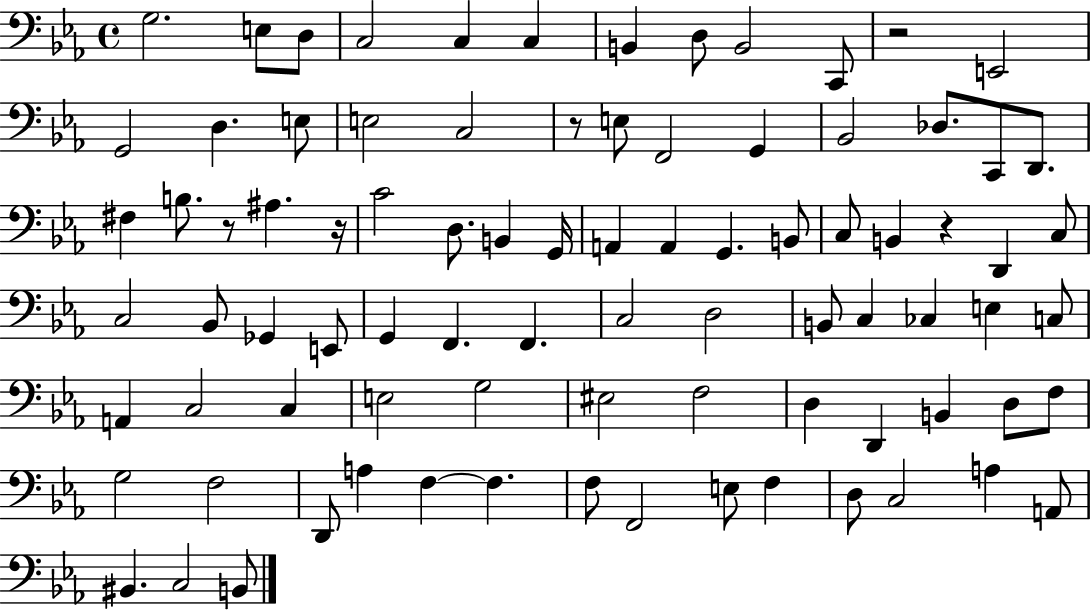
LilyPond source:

{
  \clef bass
  \time 4/4
  \defaultTimeSignature
  \key ees \major
  g2. e8 d8 | c2 c4 c4 | b,4 d8 b,2 c,8 | r2 e,2 | \break g,2 d4. e8 | e2 c2 | r8 e8 f,2 g,4 | bes,2 des8. c,8 d,8. | \break fis4 b8. r8 ais4. r16 | c'2 d8. b,4 g,16 | a,4 a,4 g,4. b,8 | c8 b,4 r4 d,4 c8 | \break c2 bes,8 ges,4 e,8 | g,4 f,4. f,4. | c2 d2 | b,8 c4 ces4 e4 c8 | \break a,4 c2 c4 | e2 g2 | eis2 f2 | d4 d,4 b,4 d8 f8 | \break g2 f2 | d,8 a4 f4~ f4. | f8 f,2 e8 f4 | d8 c2 a4 a,8 | \break bis,4. c2 b,8 | \bar "|."
}